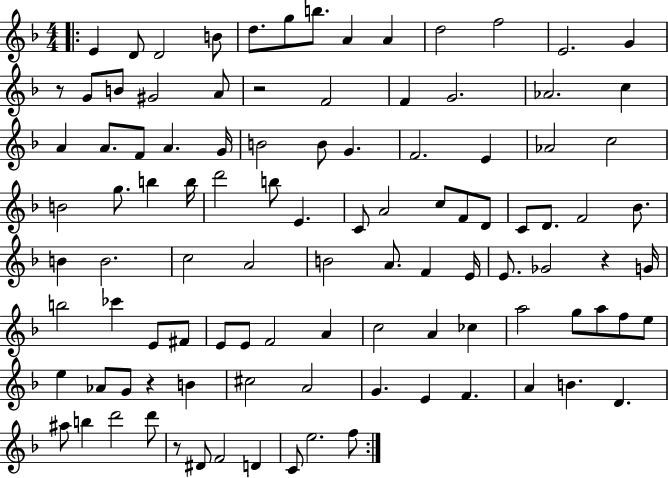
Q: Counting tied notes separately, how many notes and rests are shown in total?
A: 104